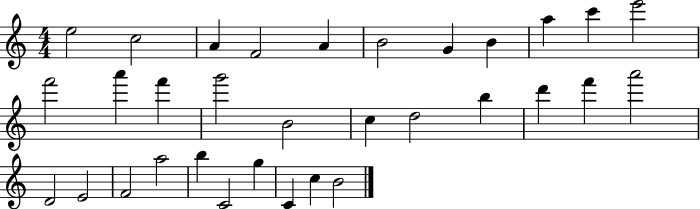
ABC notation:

X:1
T:
M:4/4
L:1/8
K:C
e4 c4 | A2 F4 A2 | B4 G2 B2 | a2 c'2 e'4 |
f'4 a'2 f'2 | g'4 B4 | c2 d4 b2 | d'2 f'2 a'4 |
D4 E4 | F4 a4 | b2 C4 g2 | C2 c2 B4 |]